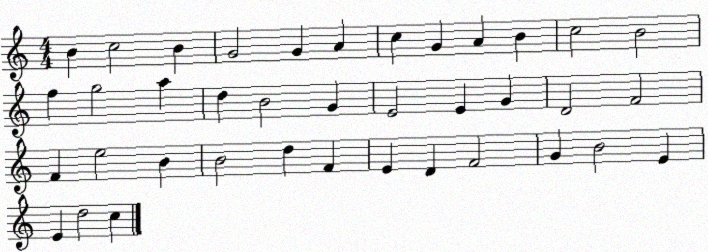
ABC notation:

X:1
T:
M:4/4
L:1/8
K:C
B2 c4 B2 | G4 G2 A2 | c2 G2 A2 B2 | c4 B4 |
f2 g4 a2 | d2 B4 G2 | E4 E2 G2 | D4 F4 |
F2 e4 B2 | B4 d2 F2 | E2 D2 F4 | G2 B4 E2 |
E2 d4 c2 |]